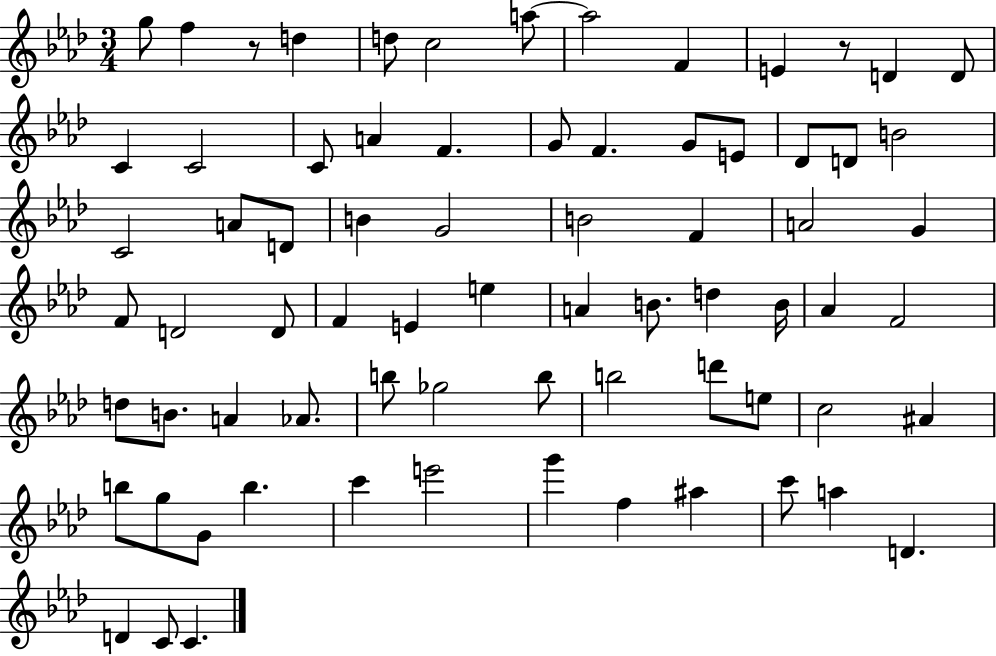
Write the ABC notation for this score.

X:1
T:
M:3/4
L:1/8
K:Ab
g f2 z =d2 | =d c4 =a- | =a4 F2 | =E2 z =D2 =D |
C2 C4 | C =A2 F3 | G F3 G =E | D =D =B4 |
C4 =A =D | =B2 G4 | =B4 F2 | =A4 G2 |
F =D4 =D | F2 =E2 =e2 | =A2 =B3/2 =d2 =B/2 | A2 F4 |
=d =B3/2 =A2 _A3/2 | =b _g4 =b | =b4 =d' =e | c4 ^A2 |
=b g G =b3 | c'2 =e'4 | g'2 f2 ^a2 | c' =a2 =D3 |
=D2 C C3 |]